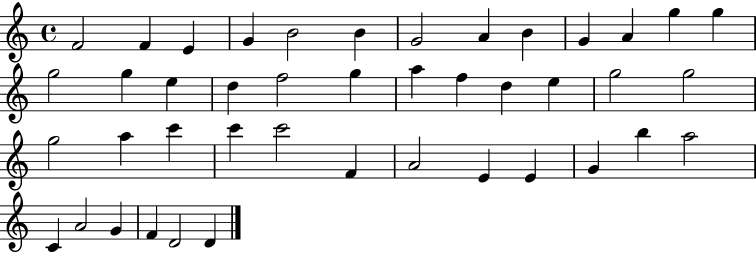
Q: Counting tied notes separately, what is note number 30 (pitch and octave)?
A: C6